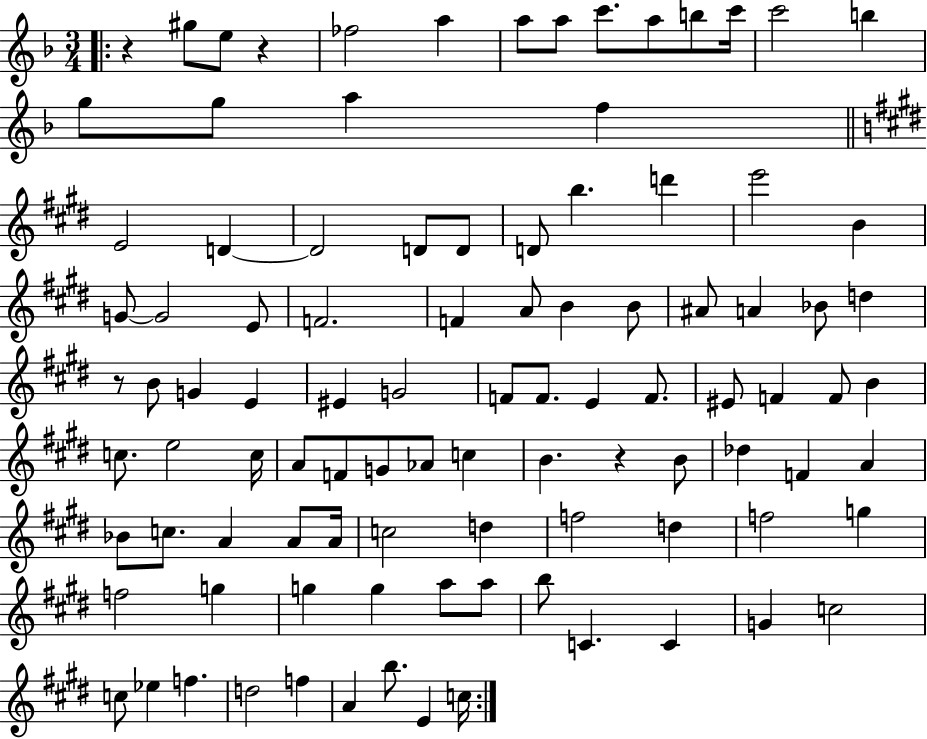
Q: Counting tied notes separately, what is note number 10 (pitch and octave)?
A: C6